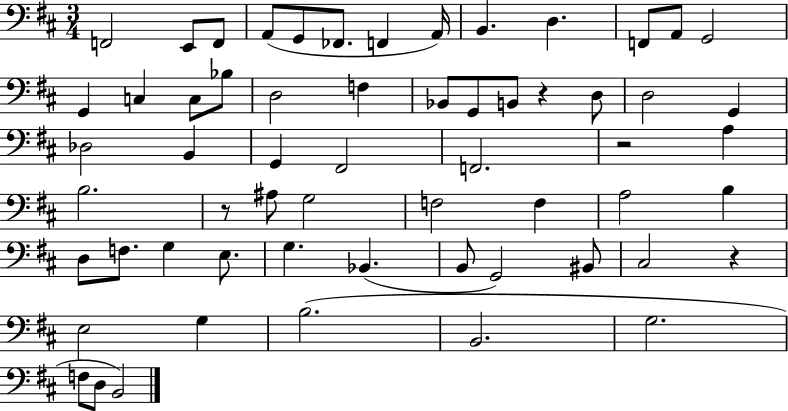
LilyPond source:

{
  \clef bass
  \numericTimeSignature
  \time 3/4
  \key d \major
  f,2 e,8 f,8 | a,8( g,8 fes,8. f,4 a,16) | b,4. d4. | f,8 a,8 g,2 | \break g,4 c4 c8 bes8 | d2 f4 | bes,8 g,8 b,8 r4 d8 | d2 g,4 | \break des2 b,4 | g,4 fis,2 | f,2. | r2 a4 | \break b2. | r8 ais8 g2 | f2 f4 | a2 b4 | \break d8 f8. g4 e8. | g4. bes,4.( | b,8 g,2) bis,8 | cis2 r4 | \break e2 g4 | b2.( | b,2. | g2. | \break f8 d8 b,2) | \bar "|."
}